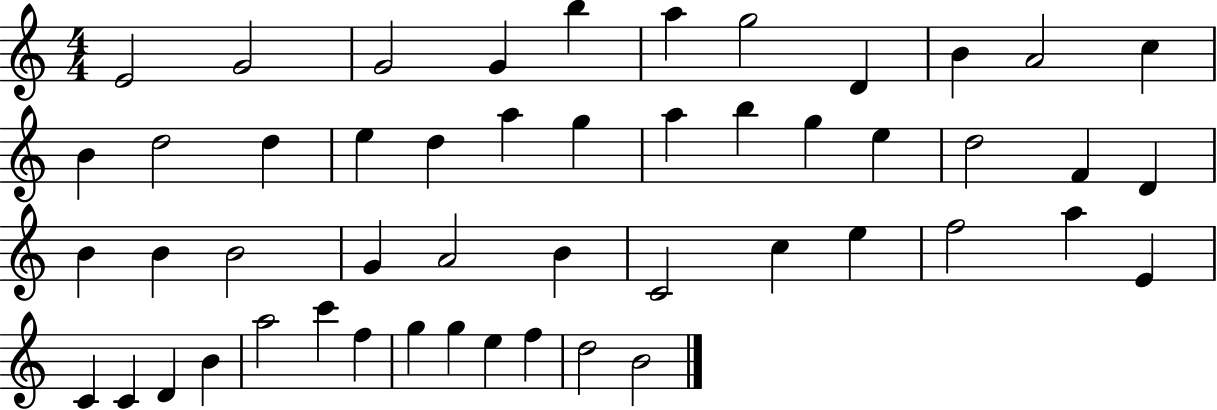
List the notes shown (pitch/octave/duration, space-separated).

E4/h G4/h G4/h G4/q B5/q A5/q G5/h D4/q B4/q A4/h C5/q B4/q D5/h D5/q E5/q D5/q A5/q G5/q A5/q B5/q G5/q E5/q D5/h F4/q D4/q B4/q B4/q B4/h G4/q A4/h B4/q C4/h C5/q E5/q F5/h A5/q E4/q C4/q C4/q D4/q B4/q A5/h C6/q F5/q G5/q G5/q E5/q F5/q D5/h B4/h